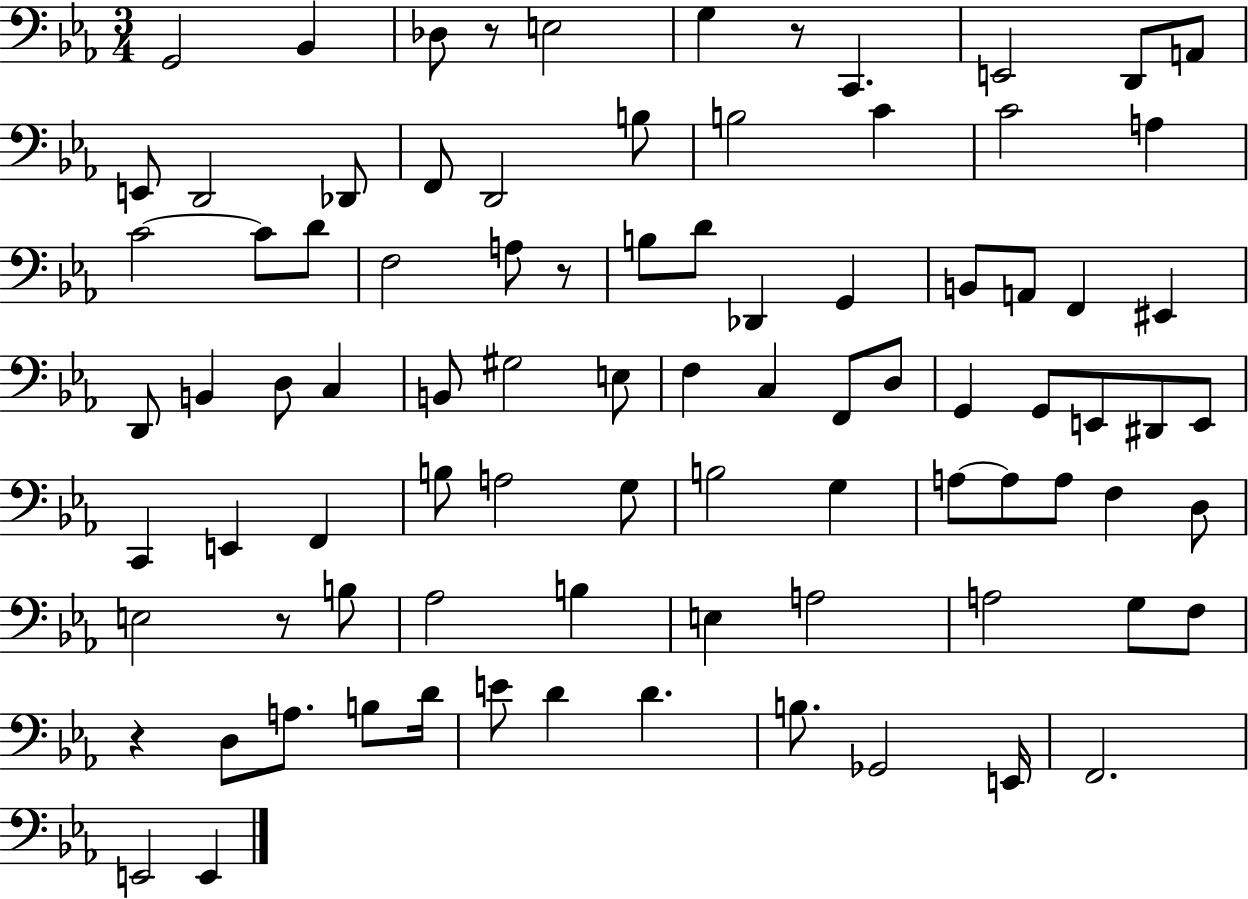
X:1
T:
M:3/4
L:1/8
K:Eb clef=bass
G,,4 B,,2 | _D, z =E,4 | G,2 z C,,3 | =E,,4 D,, =A,, |
=E,, D,,4 _D,, | F,, D,,4 =B, | =B,4 C2 | C4 =A,2 |
C4- C D | F,4 =A, z | =B, D _D,,2 G,,2 | =B,, =A,, F,,2 ^E,,2 |
D,, =B,,2 D, C,2 | =B,, ^G,4 =E, | F,2 C,2 F,, D, | G,,2 G,, =E,, ^D,, =E,, |
C,,2 =E,,2 F,,2 | =B, =A,4 G, | =B,4 G,2 | =A,- =A, =A, F,2 D, |
=E,4 z =B, | A,4 =B,2 | =E,2 =A,4 | =A,4 G, F, |
z2 D, =A,3/2 =B, D/2 | =E D2 D3 | =B,3/2 _G,,4 =E,,/2 | F,,6 |
=E,,4 =E,,2 |]